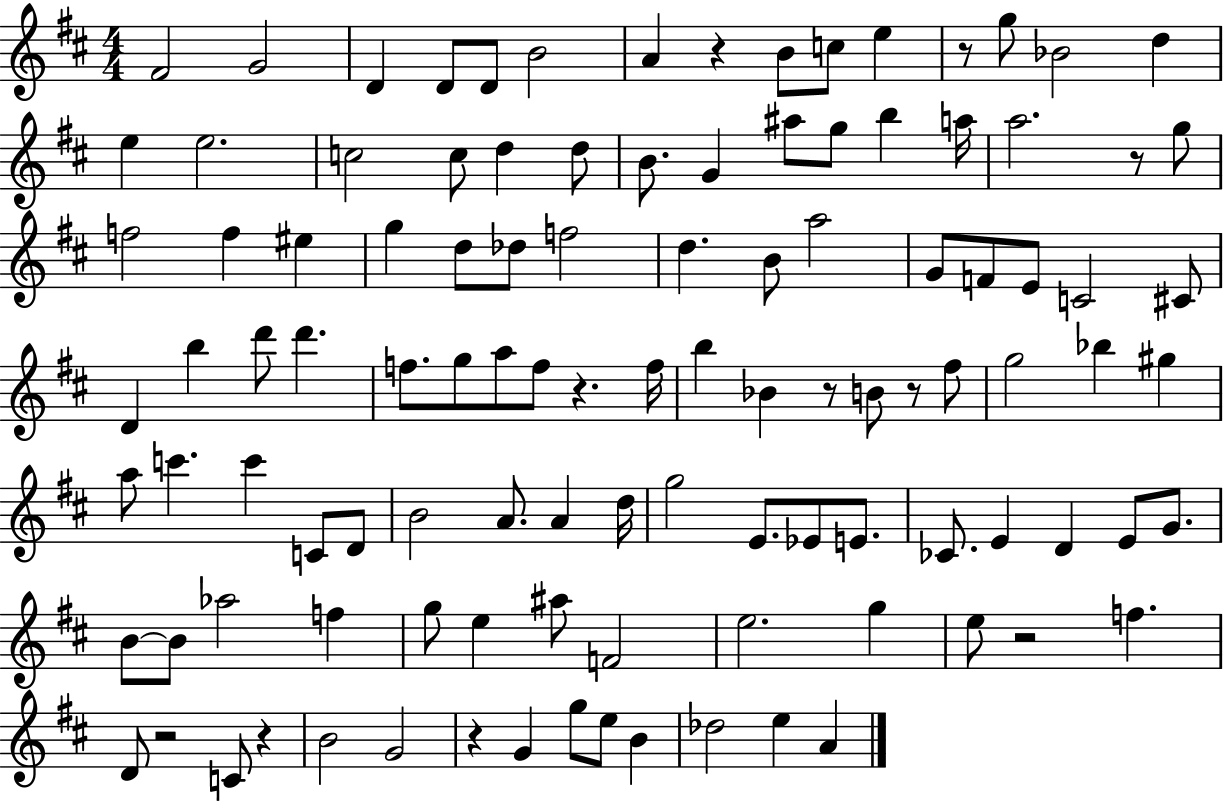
{
  \clef treble
  \numericTimeSignature
  \time 4/4
  \key d \major
  fis'2 g'2 | d'4 d'8 d'8 b'2 | a'4 r4 b'8 c''8 e''4 | r8 g''8 bes'2 d''4 | \break e''4 e''2. | c''2 c''8 d''4 d''8 | b'8. g'4 ais''8 g''8 b''4 a''16 | a''2. r8 g''8 | \break f''2 f''4 eis''4 | g''4 d''8 des''8 f''2 | d''4. b'8 a''2 | g'8 f'8 e'8 c'2 cis'8 | \break d'4 b''4 d'''8 d'''4. | f''8. g''8 a''8 f''8 r4. f''16 | b''4 bes'4 r8 b'8 r8 fis''8 | g''2 bes''4 gis''4 | \break a''8 c'''4. c'''4 c'8 d'8 | b'2 a'8. a'4 d''16 | g''2 e'8. ees'8 e'8. | ces'8. e'4 d'4 e'8 g'8. | \break b'8~ b'8 aes''2 f''4 | g''8 e''4 ais''8 f'2 | e''2. g''4 | e''8 r2 f''4. | \break d'8 r2 c'8 r4 | b'2 g'2 | r4 g'4 g''8 e''8 b'4 | des''2 e''4 a'4 | \break \bar "|."
}